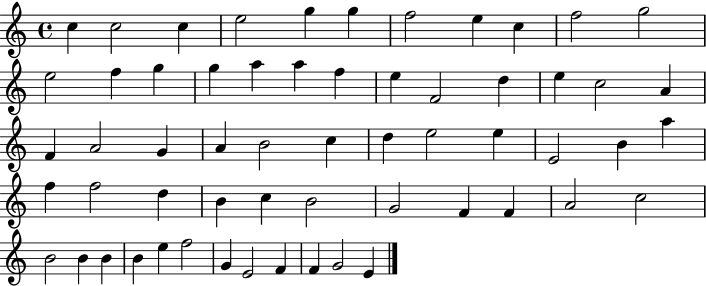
C5/q C5/h C5/q E5/h G5/q G5/q F5/h E5/q C5/q F5/h G5/h E5/h F5/q G5/q G5/q A5/q A5/q F5/q E5/q F4/h D5/q E5/q C5/h A4/q F4/q A4/h G4/q A4/q B4/h C5/q D5/q E5/h E5/q E4/h B4/q A5/q F5/q F5/h D5/q B4/q C5/q B4/h G4/h F4/q F4/q A4/h C5/h B4/h B4/q B4/q B4/q E5/q F5/h G4/q E4/h F4/q F4/q G4/h E4/q